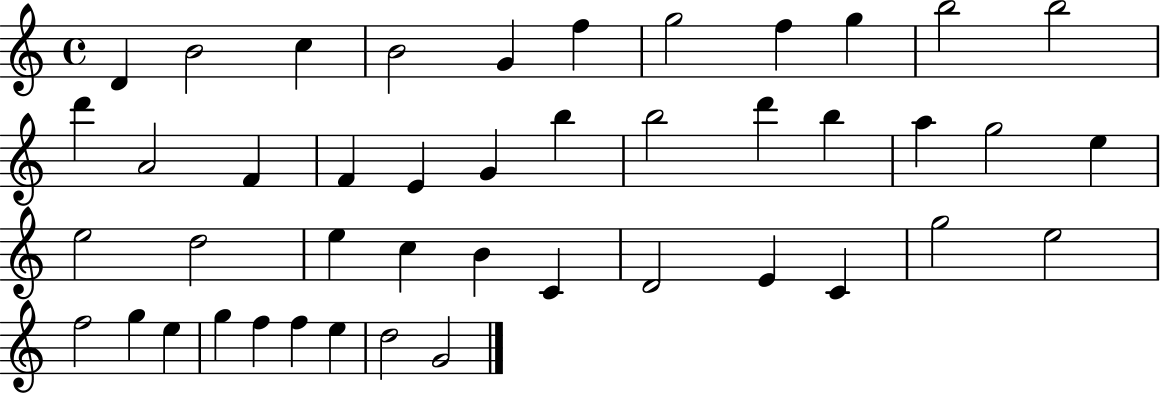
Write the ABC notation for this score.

X:1
T:
M:C
L:1/8
K:C
D2 B4 c2 | B4 G2 f2 | g4 f2 g2 | b4 b4 |
d'2 A4 F2 | F2 E2 G2 b2 | b4 d'2 b2 | a2 g4 e2 |
e4 d4 | e2 c2 B2 C2 | D4 E2 C2 | g4 e4 |
f4 g2 e2 | g2 f2 f2 e2 | d4 G4 |]